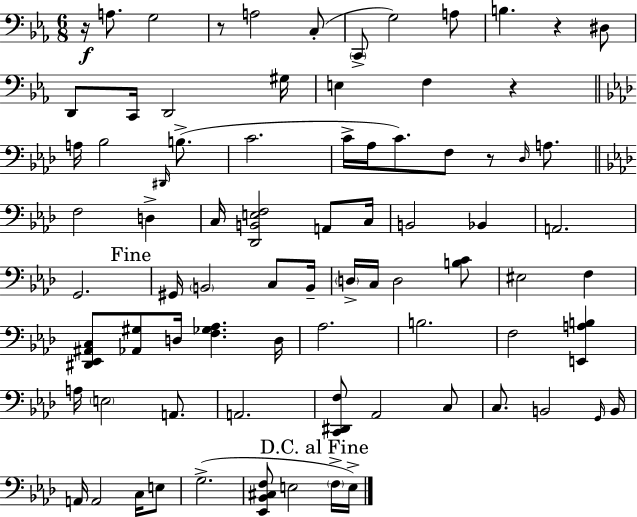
X:1
T:
M:6/8
L:1/8
K:Cm clef=bass
!f!z/2 =A,3/2 G,4 | z =A,4 (.C, | !accent!C,, G,4) =A, | =B,3 z2 ^D, |
D,, C,,/2 D,,4 ^G,/2 | =E,2 F,2 z2 ||
K:Fm clef=bass
=A,/2 B,4 {^D,,/2} (!accent!=B,3/2 | C6 | !accent!C/2 A,/2 C3/2) F, z {D,/2} =A,3/2 ||
K:Fm clef=bass
F,4 !accent!=D,2 | C,/2 [D,,=B,,=E,F,]4 =A,, C,/2 | =B,,4 _B,,2 | =A,,6 |
G,,6 "^Fine"| ^G,,/2 =B,,4 C, !tenuto!=B,,/2 | !accent!=D,/2 C,/2 =D,4 [=B,C] | ^E,4 F,2 |
[^D,,E,,^A,,C,] [_A,,^G,] =D,/2 [F,_G,_A,]3 =D,/2 | A,6 | =B,6 | F,4 [=E,,=A,=B,]2 |
=A,/2 =E,4 =A,,3/2 | =A,,6 | [C,,^D,,F,] A,,4 C, | C,3/2 =B,,4 {G,,/2} =B,,/2 |
=A,,/2 =A,,4 C,/2 =E, | (!accent!G,6 | [E,,B,,^C,F,] =E,4 !accent!F,/2 !accent!=E,/2) "^D.C. al Fine"|]